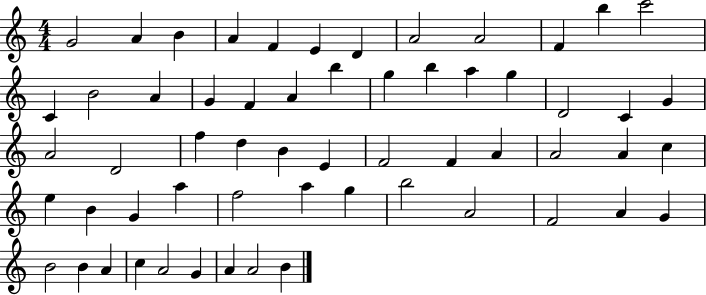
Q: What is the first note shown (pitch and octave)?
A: G4